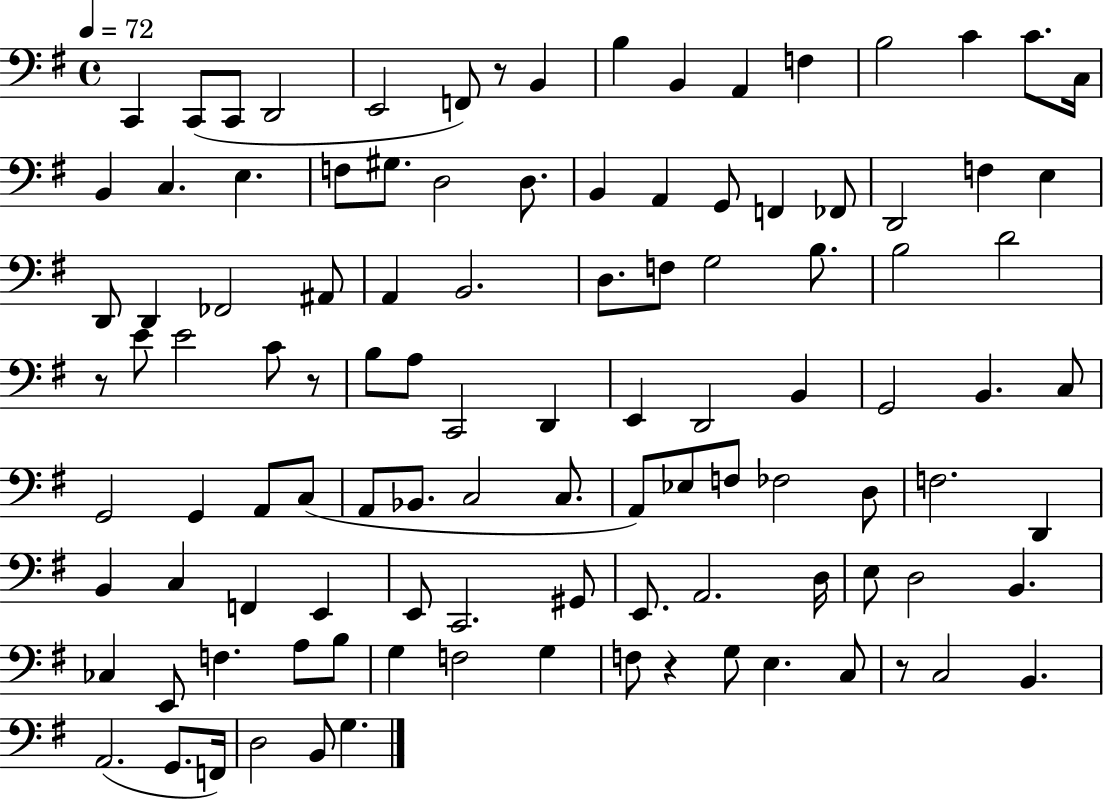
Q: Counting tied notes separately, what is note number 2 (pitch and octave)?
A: C2